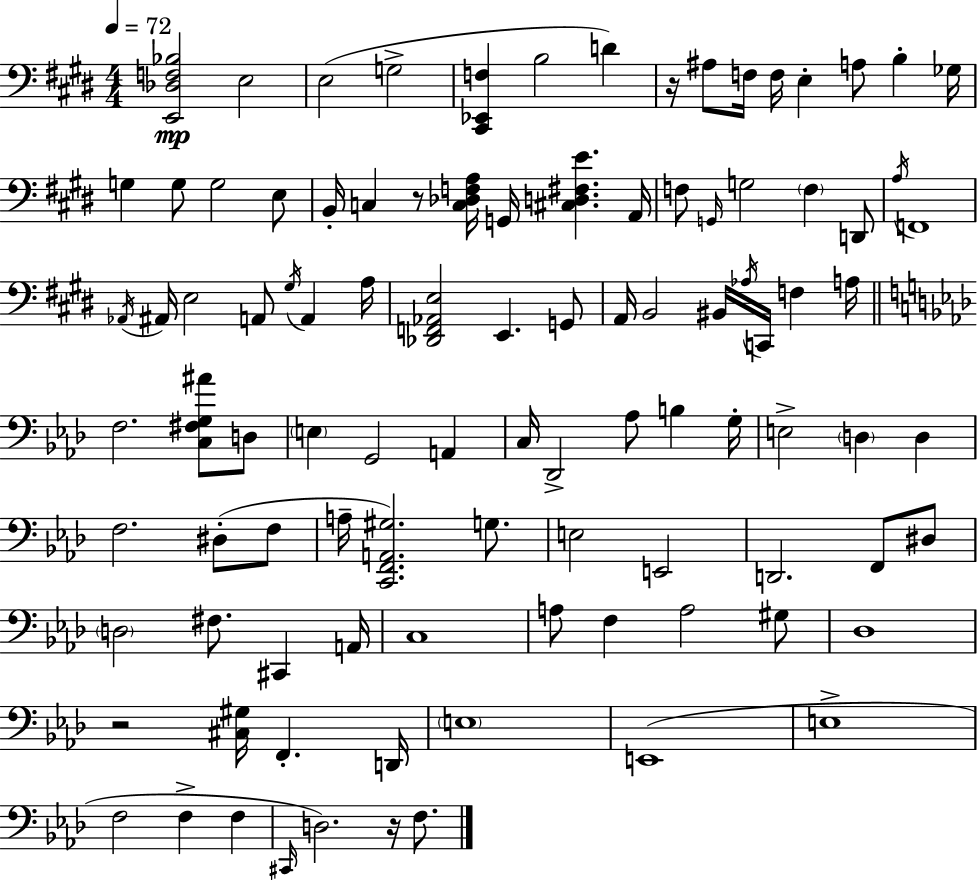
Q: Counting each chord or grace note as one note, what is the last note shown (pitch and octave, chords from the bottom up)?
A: F3